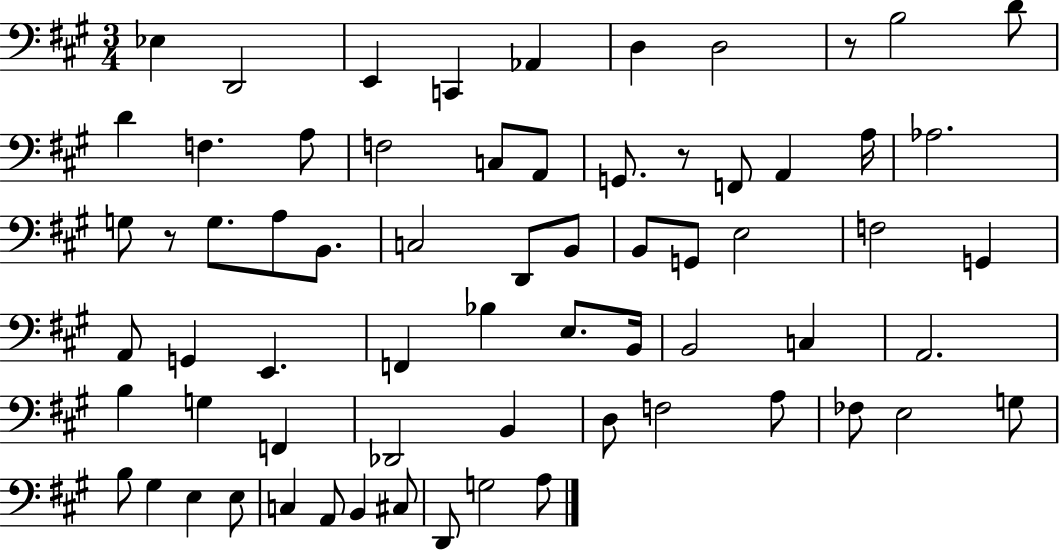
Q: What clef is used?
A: bass